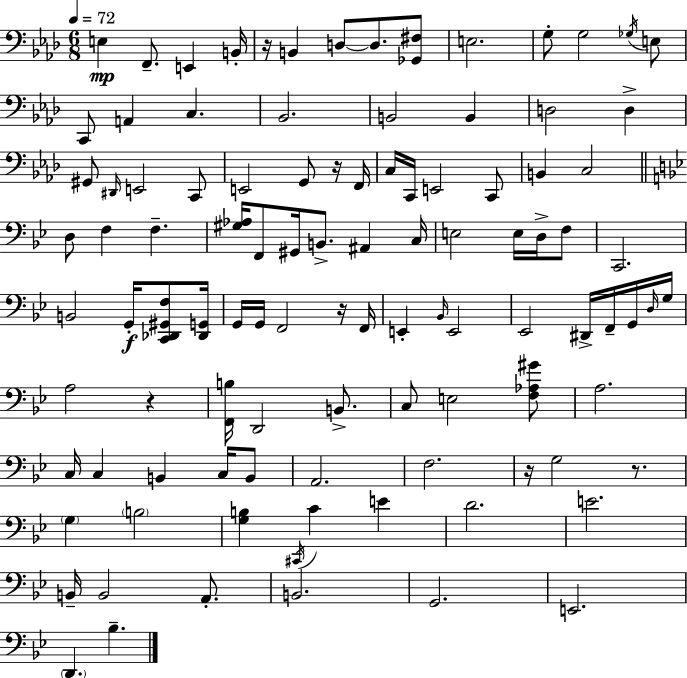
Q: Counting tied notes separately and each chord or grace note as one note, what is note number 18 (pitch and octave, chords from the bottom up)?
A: B2